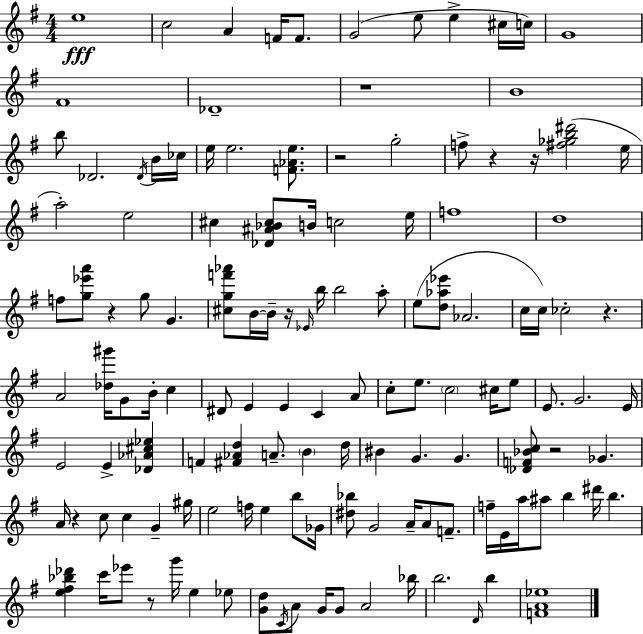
E5/w C5/h A4/q F4/s F4/e. G4/h E5/e E5/q C#5/s C5/s G4/w F#4/w Db4/w R/w B4/w B5/e Db4/h. {Db4/s} B4/s Cb5/s E5/s E5/h. [F4,Ab4,E5]/e. R/h G5/h F5/e R/q R/s [F#5,Gb5,B5,D#6]/h E5/s A5/h E5/h C#5/q [Db4,A#4,Bb4,C#5]/e B4/s C5/h E5/s F5/w D5/w F5/e [G5,Eb6,A6]/e R/q G5/e G4/q. [C#5,G5,F6,Ab6]/e B4/s B4/s R/s {Eb4/s} B5/s B5/h A5/e E5/e [D5,Ab5,Eb6]/e Ab4/h. C5/s C5/s Cb5/h R/q. A4/h [Db5,G#6]/s G4/e B4/s C5/q D#4/e E4/q E4/q C4/q A4/e C5/e E5/e. C5/h C#5/s E5/e E4/e. G4/h. E4/s E4/h E4/q [Db4,Ab4,C#5,Eb5]/q F4/q [F#4,Ab4,D5]/q A4/e. B4/q D5/s B#4/q G4/q. G4/q. [Db4,F4,Bb4,C5]/e R/h Gb4/q. A4/s R/q C5/e C5/q G4/q G#5/s E5/h F5/s E5/q B5/e Gb4/s [D#5,Bb5]/e G4/h A4/s A4/e F4/e. F5/s E4/s A5/s A#5/e B5/q D#6/s B5/q. [E5,F#5,Bb5,Db6]/q C6/s Eb6/e R/e G6/s E5/q Eb5/e [G4,D5]/e {C4/s} A4/e G4/s G4/e A4/h Bb5/s B5/h. {D4/s} B5/q [F4,A4,Eb5]/w